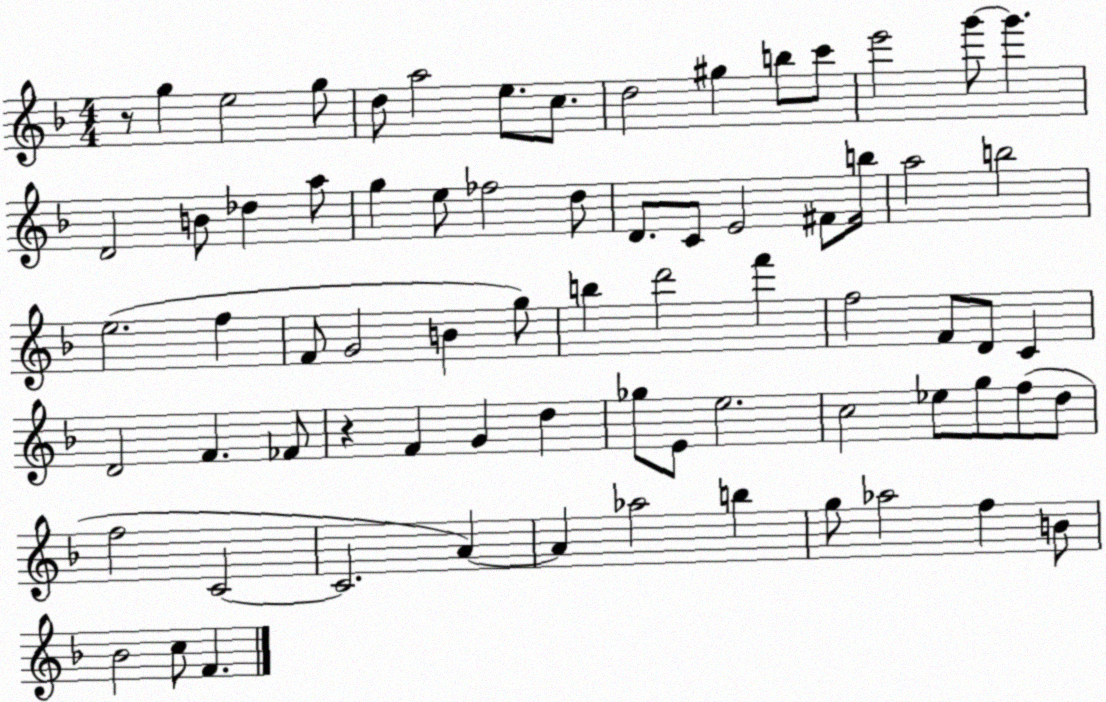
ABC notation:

X:1
T:
M:4/4
L:1/8
K:F
z g2 e4 g | d a4 e3/2 c3/2 | d4 ^g2 =b c' | e'4 g'- g'3 |
D4 =B _d2 a | g2 e _f4 d | D3/2 C E4 ^F =b/2 | a4 =b4 |
(e6 f2 | F G4 =B2 g) | =b2 d'4 f'2 | f4 F D C2 |
D4 F3 _F | z2 F2 G2 d2 | _g E e6 | c4 _e g (f d |
f4 C4- | C6 A2-) | A2 _a4 =b2 | g _a4 f2 =B |
B4 c F3 |]